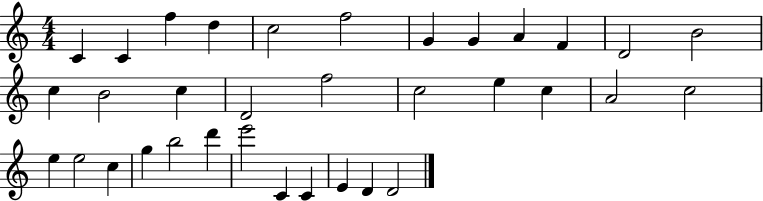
X:1
T:
M:4/4
L:1/8
K:C
C2 C2 f2 d2 | c4 f4 | G2 G2 A2 F2 | D4 B4 |
c2 B4 c2 | D4 f4 | c4 e2 c2 | A4 c4 |
e2 e4 c2 | g2 b4 d'2 | e'4 C2 C2 | E2 D2 D4 |]